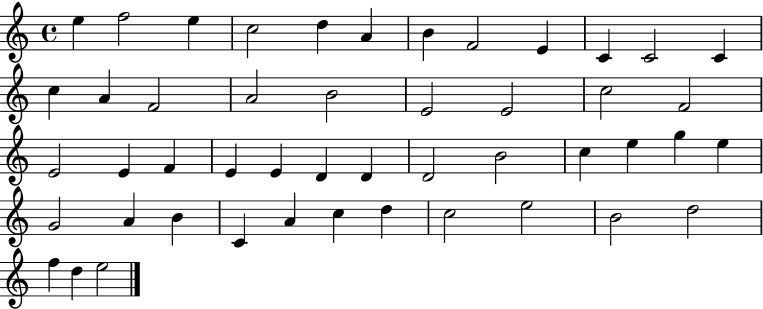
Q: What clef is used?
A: treble